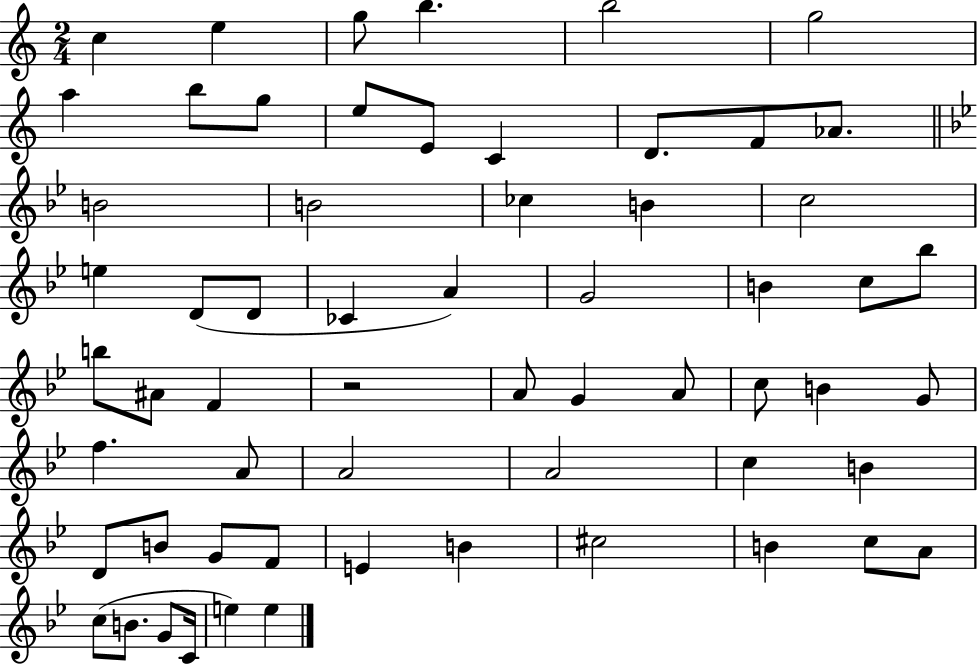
C5/q E5/q G5/e B5/q. B5/h G5/h A5/q B5/e G5/e E5/e E4/e C4/q D4/e. F4/e Ab4/e. B4/h B4/h Cb5/q B4/q C5/h E5/q D4/e D4/e Cb4/q A4/q G4/h B4/q C5/e Bb5/e B5/e A#4/e F4/q R/h A4/e G4/q A4/e C5/e B4/q G4/e F5/q. A4/e A4/h A4/h C5/q B4/q D4/e B4/e G4/e F4/e E4/q B4/q C#5/h B4/q C5/e A4/e C5/e B4/e. G4/e C4/s E5/q E5/q